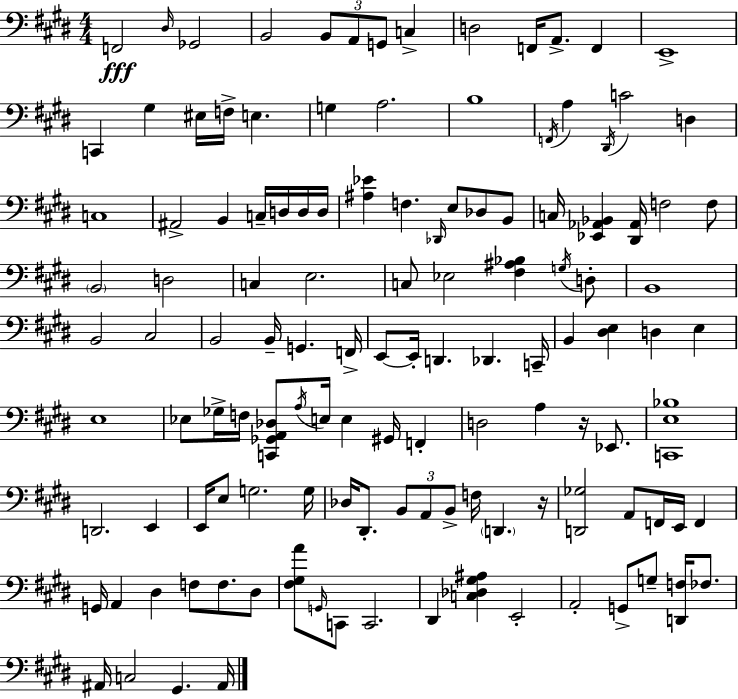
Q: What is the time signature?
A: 4/4